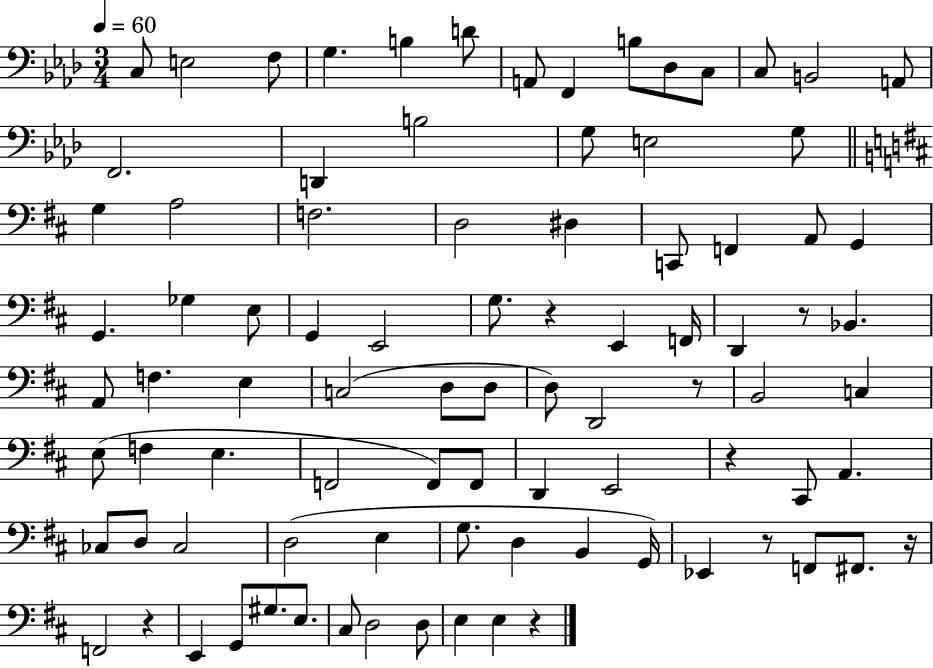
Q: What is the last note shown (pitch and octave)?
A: E3